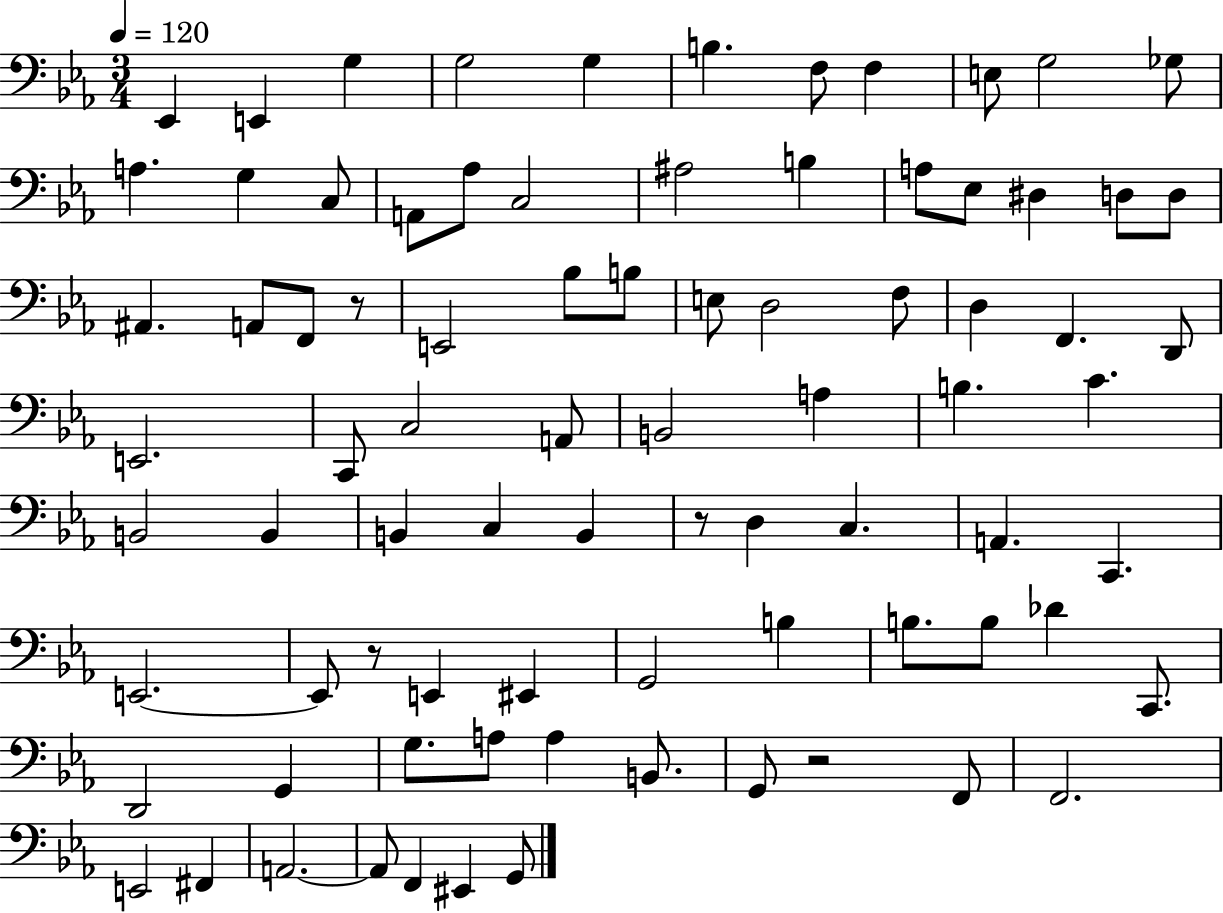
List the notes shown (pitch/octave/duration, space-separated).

Eb2/q E2/q G3/q G3/h G3/q B3/q. F3/e F3/q E3/e G3/h Gb3/e A3/q. G3/q C3/e A2/e Ab3/e C3/h A#3/h B3/q A3/e Eb3/e D#3/q D3/e D3/e A#2/q. A2/e F2/e R/e E2/h Bb3/e B3/e E3/e D3/h F3/e D3/q F2/q. D2/e E2/h. C2/e C3/h A2/e B2/h A3/q B3/q. C4/q. B2/h B2/q B2/q C3/q B2/q R/e D3/q C3/q. A2/q. C2/q. E2/h. E2/e R/e E2/q E#2/q G2/h B3/q B3/e. B3/e Db4/q C2/e. D2/h G2/q G3/e. A3/e A3/q B2/e. G2/e R/h F2/e F2/h. E2/h F#2/q A2/h. A2/e F2/q E#2/q G2/e